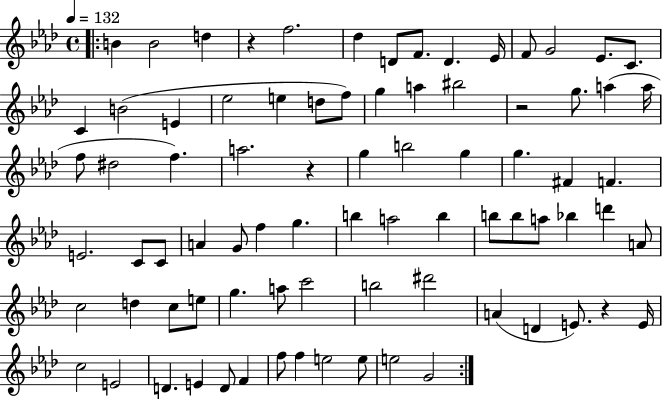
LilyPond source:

{
  \clef treble
  \time 4/4
  \defaultTimeSignature
  \key aes \major
  \tempo 4 = 132
  \repeat volta 2 { \bar ".|:" b'4 b'2 d''4 | r4 f''2. | des''4 d'8 f'8. d'4. ees'16 | f'8 g'2 ees'8. c'8. | \break c'4 b'2( e'4 | ees''2 e''4 d''8 f''8) | g''4 a''4 bis''2 | r2 g''8. a''4( a''16 | \break f''8 dis''2 f''4.) | a''2. r4 | g''4 b''2 g''4 | g''4. fis'4 f'4. | \break e'2. c'8 c'8 | a'4 g'8 f''4 g''4. | b''4 a''2 b''4 | b''8 b''8 a''8 bes''4 d'''4 a'8 | \break c''2 d''4 c''8 e''8 | g''4. a''8 c'''2 | b''2 dis'''2 | a'4( d'4 e'8.) r4 e'16 | \break c''2 e'2 | d'4. e'4 d'8 f'4 | f''8 f''4 e''2 e''8 | e''2 g'2 | \break }
}